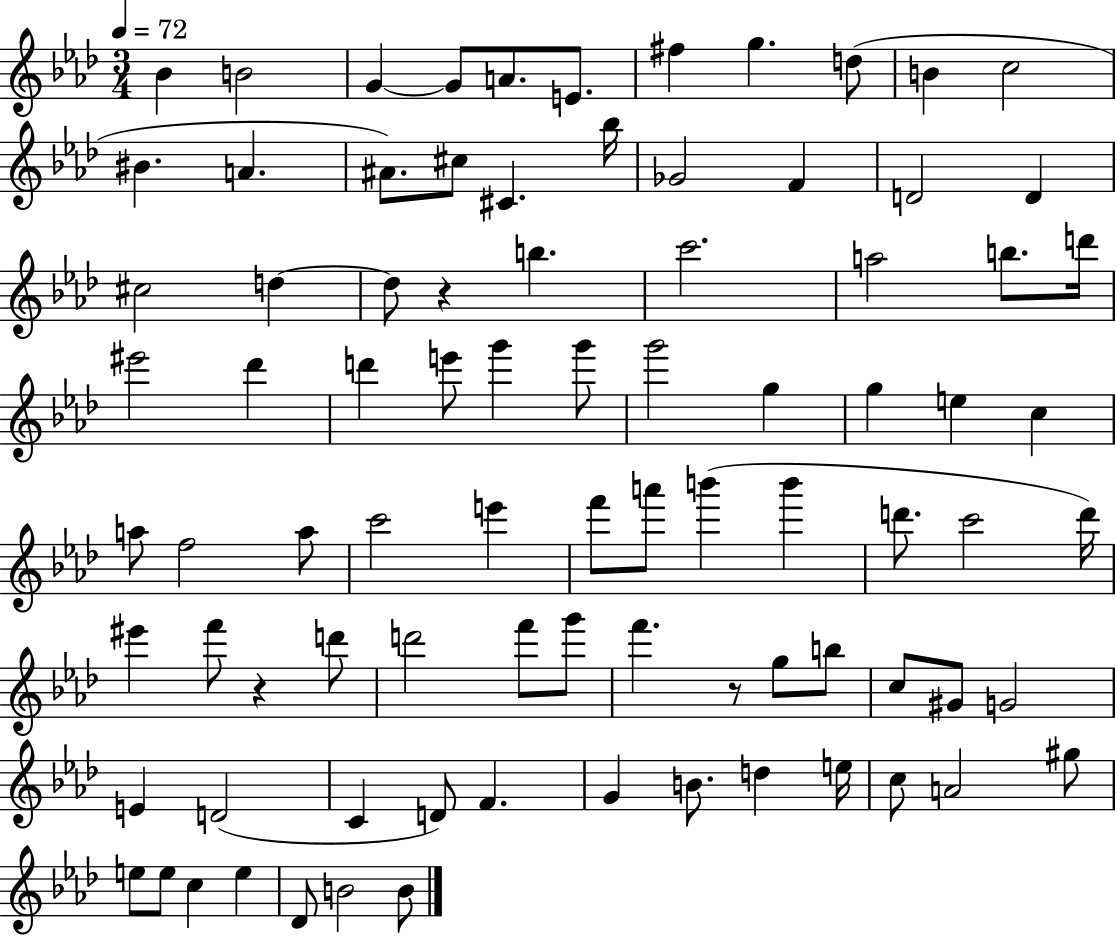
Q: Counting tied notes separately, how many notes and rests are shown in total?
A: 86